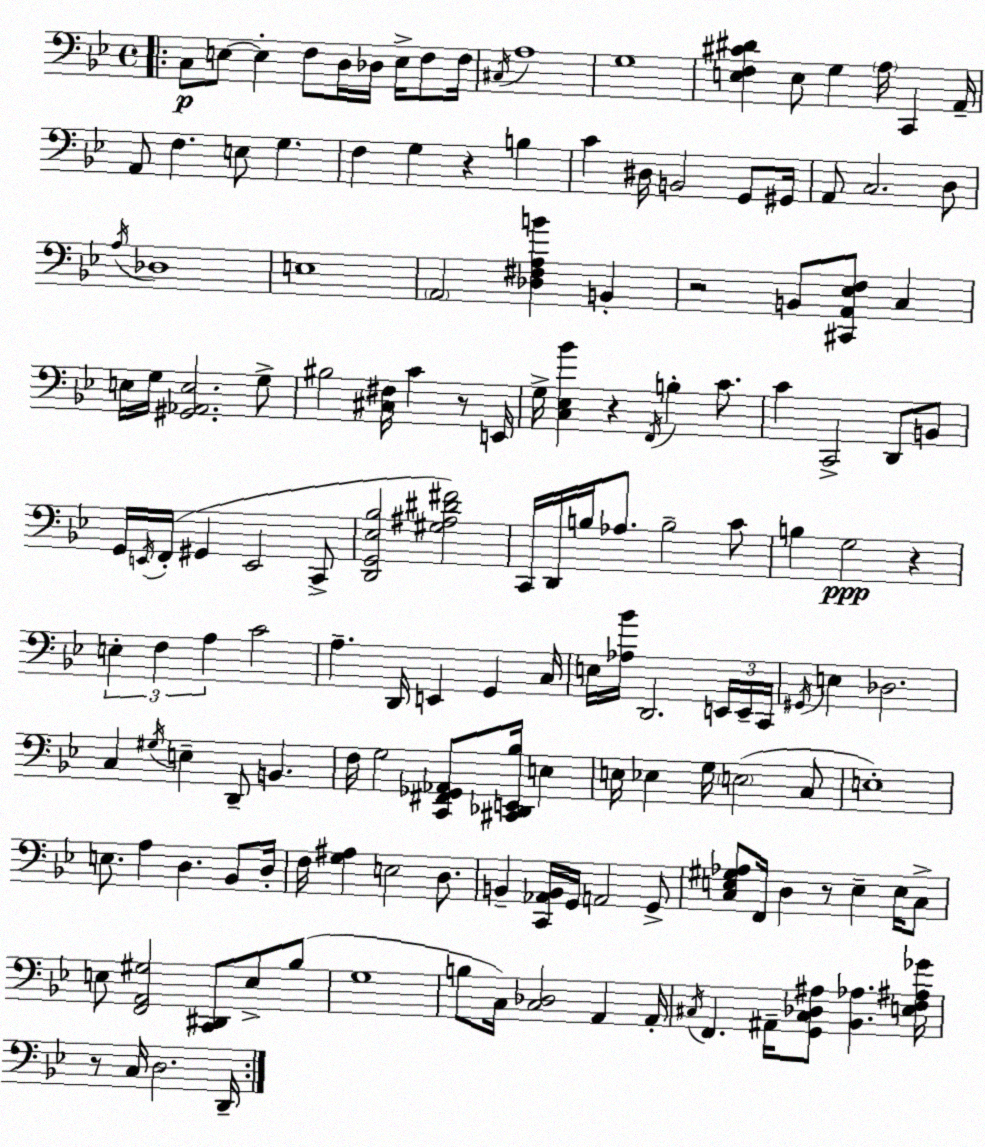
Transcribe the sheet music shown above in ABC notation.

X:1
T:
M:C
L:1/8
K:Gm clef=bass
|: !p!C, =E,- .=E,2 F, D,/2 _D,/2 !accent!=E,/2 F, F,/2 | {/^C,/2} A,8 | G,8 | [=E,F,^C^D]2 =E, G,2 A,/2 =C,,2 !tenuto!A,,/2 |
A,, F,3 =E, G,3 | F,2 G,2 z2 =B,2 | C2 ^D,/2 =B,,4 G,, ^G,,/2 | A,, C,6 D, |
{/A,/2} _D,8 | =E,8 | A,,4 [_D,^F,A,=B]2 .=B,,2 | z4 =B,, [^C,,A,,E,F,] =C,2 |
=E,/2 G,/2 [^G,,_A,,=E,]6 !accent!=G, | ^B,4 [^C,^F,]/2 =C2 z =E,,/2 | !accent!G,/2 [C,E,B]2 z2 {/F,,/2} .=B,2 C3/2 | C2 !accent!C,,4 D,, =B,, |
G,,/2 {/=E,,/2} (.F,,/2 ^G,,2 =E,,4 !accent!C,, | [D,,G,,E,B,]4 [^G,^A,^D^F]4) | C,,/2 D,,/2 =B,/2 _A,3/2 !tenuto!=B,4 C | =B,2 !ppp!G,4 z2 |
(3.=E,2 F,2 A,2 C4 | !tenuto!A,3 D,,/2 =E,,2 G,,2 C,/2 | =E,/2 [_A,B]/2 D,,6 (3=E,,/2 !tenuto!=E,,/2 C,,/2 | {/^G,,/2} =E,2 _D,6 |
C,2 {/^G,/2} !tenuto!=E,2 !tenuto!D,, =B,,3 | F,/2 G,4 [C,,^F,,_G,,_A,,] [^C,,_D,,=E,,B,]/2 =E,2 | =E,/2 _E,2 G,/2 (=E,4 C, | .=E,8) |
=E,3/2 A,2 D,3 B,, .D,/2 | F,/2 [G,^A,]2 =E,4 D,3/2 | !tenuto!=B,,2 [C,,_A,,=B,,]/2 G,,/2 =A,,4 !accent!G,, | [C,=E,^G,_A,] F,,/2 D,2 z !tenuto!=E,2 =E,/2 !accent!C, |
=E, [F,,A,,^G,]4 [C,,^D,,] !accent!=E, (B, | G,8 | =B, C,/2) [C,_D,]4 A,,2 .A,,/2 | {/^C,/2} F,,3 !tenuto!^A,,/2 [G,,^C,_D,^A,] [B,,_A,]3 [=E,F,^A,_G]/2 |
z C,/2 D,6 !tenuto!D,,/2 :|